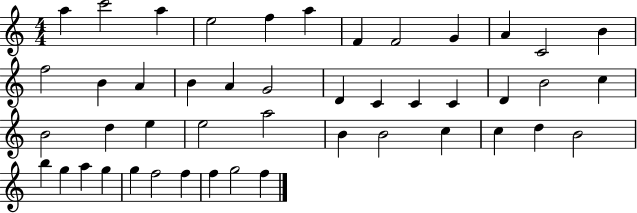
{
  \clef treble
  \numericTimeSignature
  \time 4/4
  \key c \major
  a''4 c'''2 a''4 | e''2 f''4 a''4 | f'4 f'2 g'4 | a'4 c'2 b'4 | \break f''2 b'4 a'4 | b'4 a'4 g'2 | d'4 c'4 c'4 c'4 | d'4 b'2 c''4 | \break b'2 d''4 e''4 | e''2 a''2 | b'4 b'2 c''4 | c''4 d''4 b'2 | \break b''4 g''4 a''4 g''4 | g''4 f''2 f''4 | f''4 g''2 f''4 | \bar "|."
}